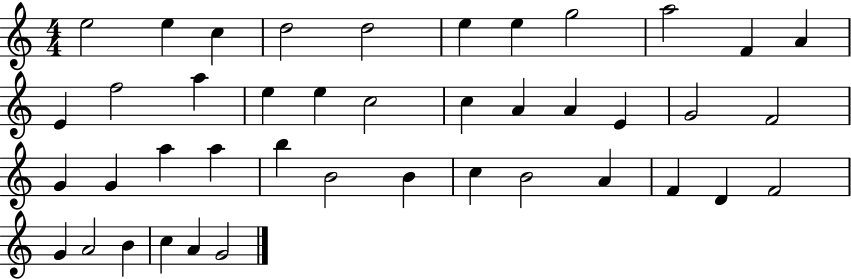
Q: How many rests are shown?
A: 0